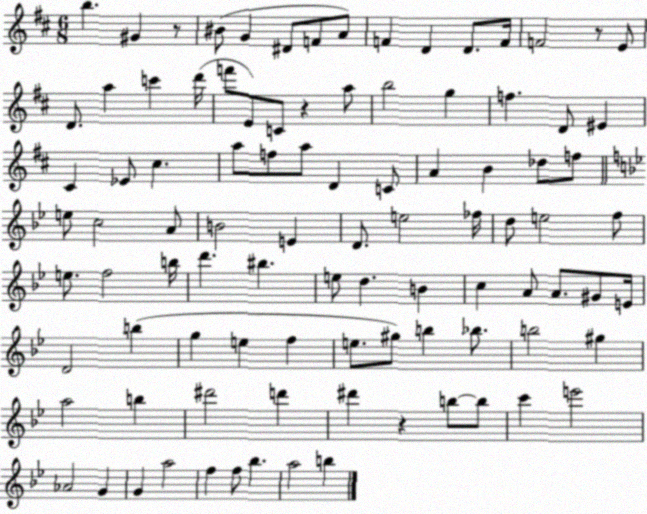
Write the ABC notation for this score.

X:1
T:
M:6/8
L:1/8
K:D
b3 ^G2 z | (^B G2 ^D =F A) | =F2 D2 D3/2 =F/2 | =F4 z E |
D3/2 a2 =c'2 (d'/2 | =f' E) =C z2 a | b4 g2 | =f3 D ^E2 |
C2 _E c3 | a =f a D2 =C | A2 B2 _d =f ||
K:Bb
=e c4 A | =B4 =E2 | D3/2 =e4 _f/2 | d =e4 f |
=e3/2 f4 =b/2 | d'3 ^b3 | =e d3 =B2 | c2 A A3/2 ^G =E/2 |
D4 (=b2 | g2 =e2 f2 | =e3/2 ^g) =b2 _b3/2 | =b4 ^g2 |
a4 =b2 | ^d'4 =d'2 | ^d'2 z2 =b- =b | c'2 =e'4 |
_A4 G2 | G2 a4 | f2 f b3 | a4 =b2 |]